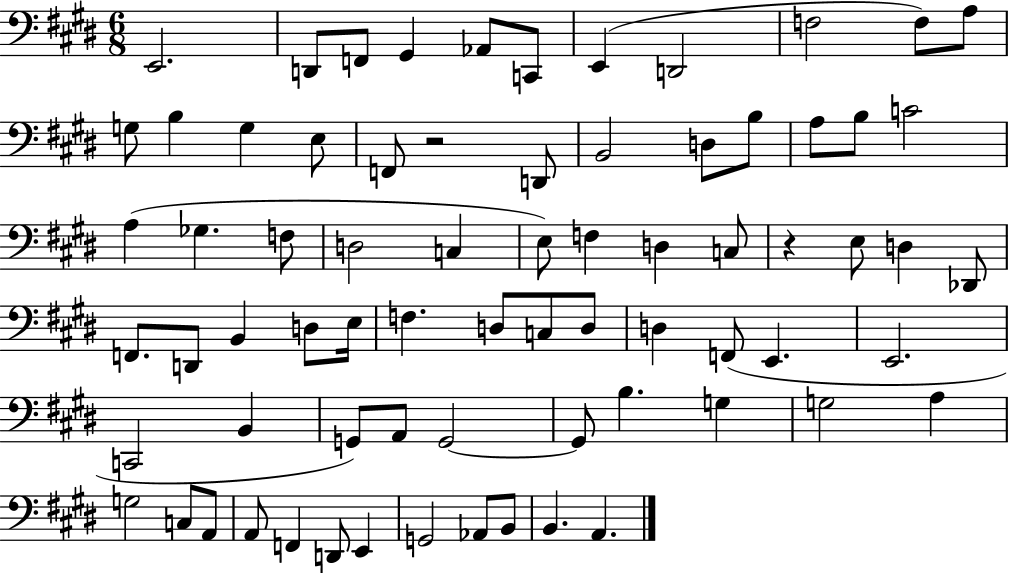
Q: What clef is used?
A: bass